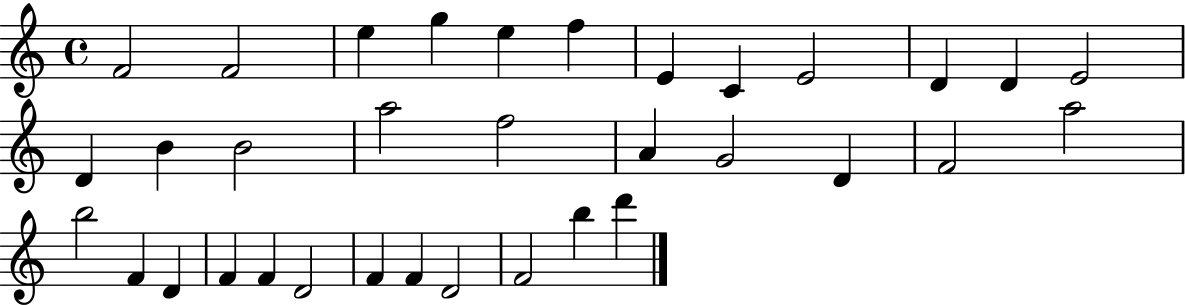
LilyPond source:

{
  \clef treble
  \time 4/4
  \defaultTimeSignature
  \key c \major
  f'2 f'2 | e''4 g''4 e''4 f''4 | e'4 c'4 e'2 | d'4 d'4 e'2 | \break d'4 b'4 b'2 | a''2 f''2 | a'4 g'2 d'4 | f'2 a''2 | \break b''2 f'4 d'4 | f'4 f'4 d'2 | f'4 f'4 d'2 | f'2 b''4 d'''4 | \break \bar "|."
}